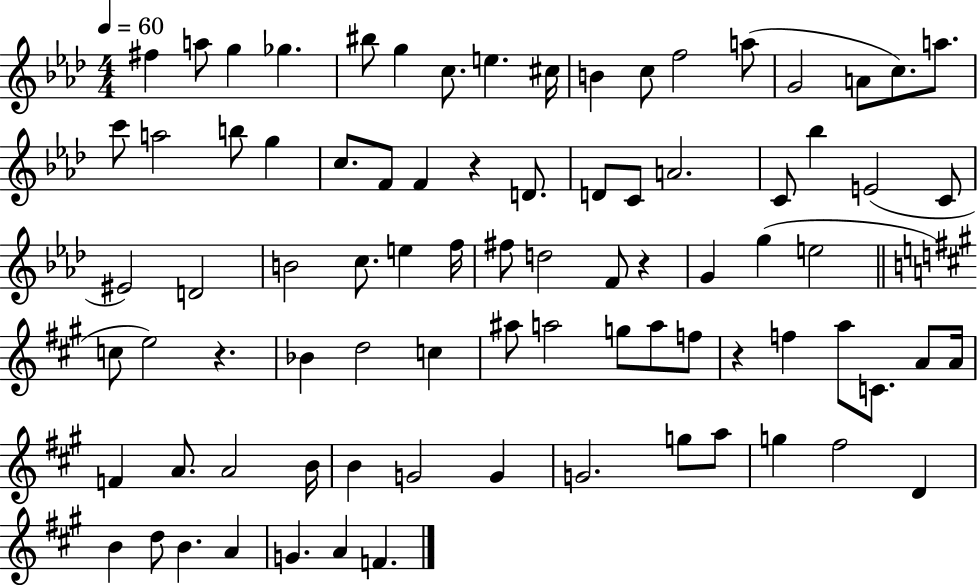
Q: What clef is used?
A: treble